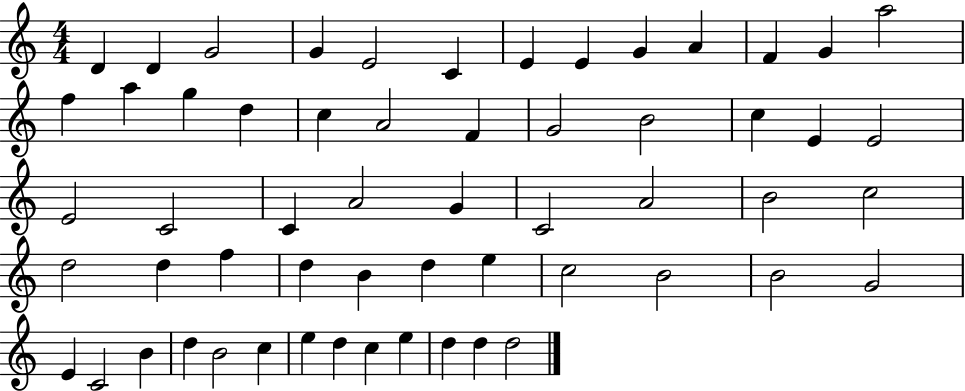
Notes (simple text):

D4/q D4/q G4/h G4/q E4/h C4/q E4/q E4/q G4/q A4/q F4/q G4/q A5/h F5/q A5/q G5/q D5/q C5/q A4/h F4/q G4/h B4/h C5/q E4/q E4/h E4/h C4/h C4/q A4/h G4/q C4/h A4/h B4/h C5/h D5/h D5/q F5/q D5/q B4/q D5/q E5/q C5/h B4/h B4/h G4/h E4/q C4/h B4/q D5/q B4/h C5/q E5/q D5/q C5/q E5/q D5/q D5/q D5/h